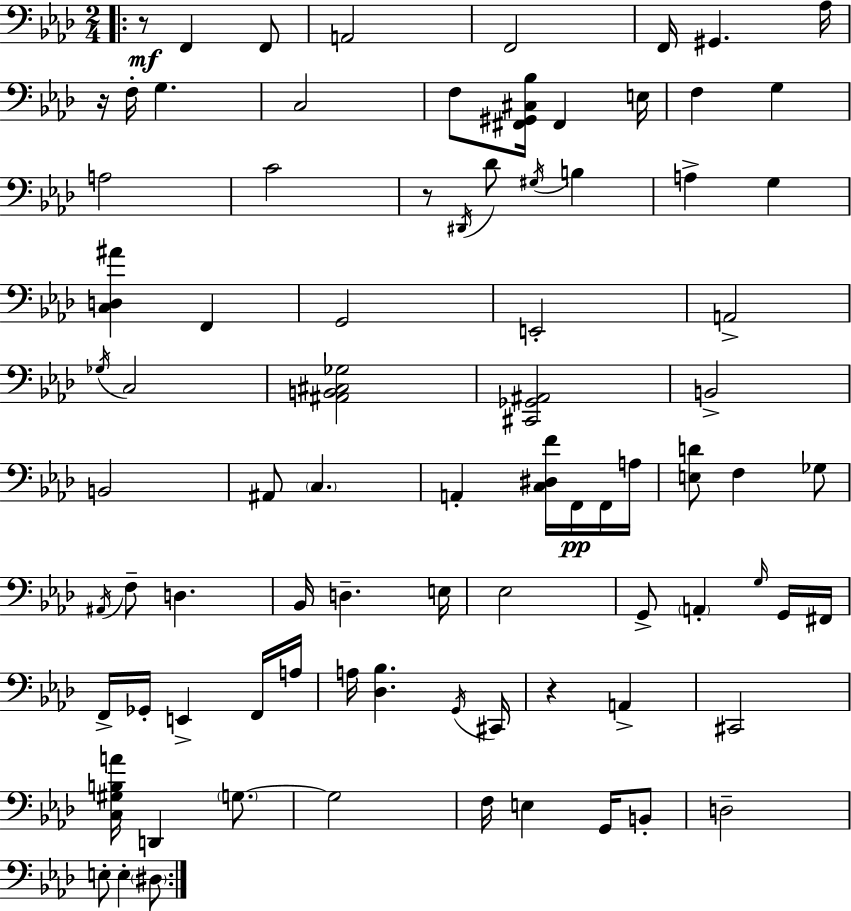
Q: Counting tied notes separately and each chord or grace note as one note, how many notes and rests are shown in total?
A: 84